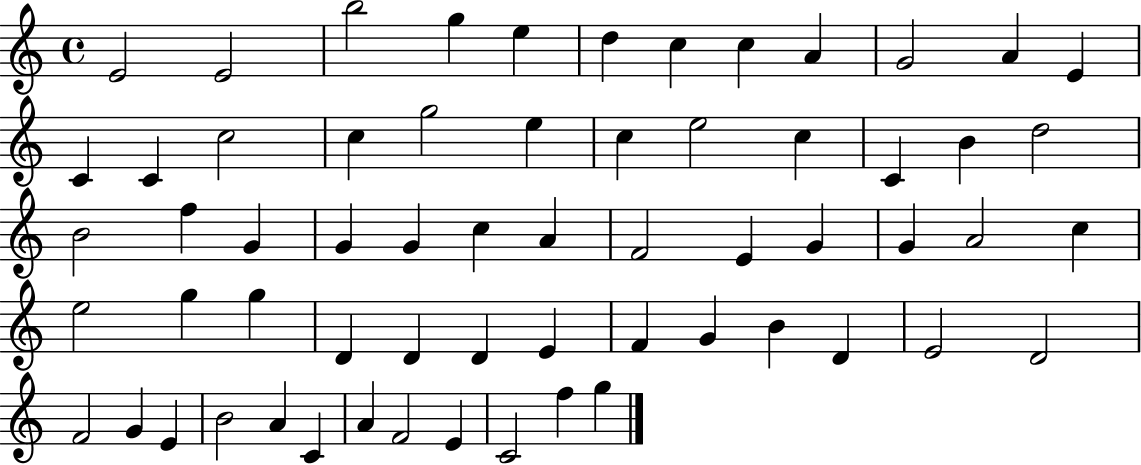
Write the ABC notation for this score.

X:1
T:
M:C
L:1/8
K:C
E4 E4 | b4 g2 e2 | d2 c2 c2 A2 | G4 A2 E2 |
C2 C2 c4 | c2 g4 e2 | c2 e4 c2 | C2 B2 d4 |
B4 f2 G2 | G2 G2 c2 A2 | F4 E2 G2 | G2 A4 c2 |
e4 g2 g2 | D2 D2 D2 E2 | F2 G2 B2 D2 | E4 D4 |
F4 G2 E2 | B4 A2 C2 | A2 F4 E2 | C4 f2 g2 |]